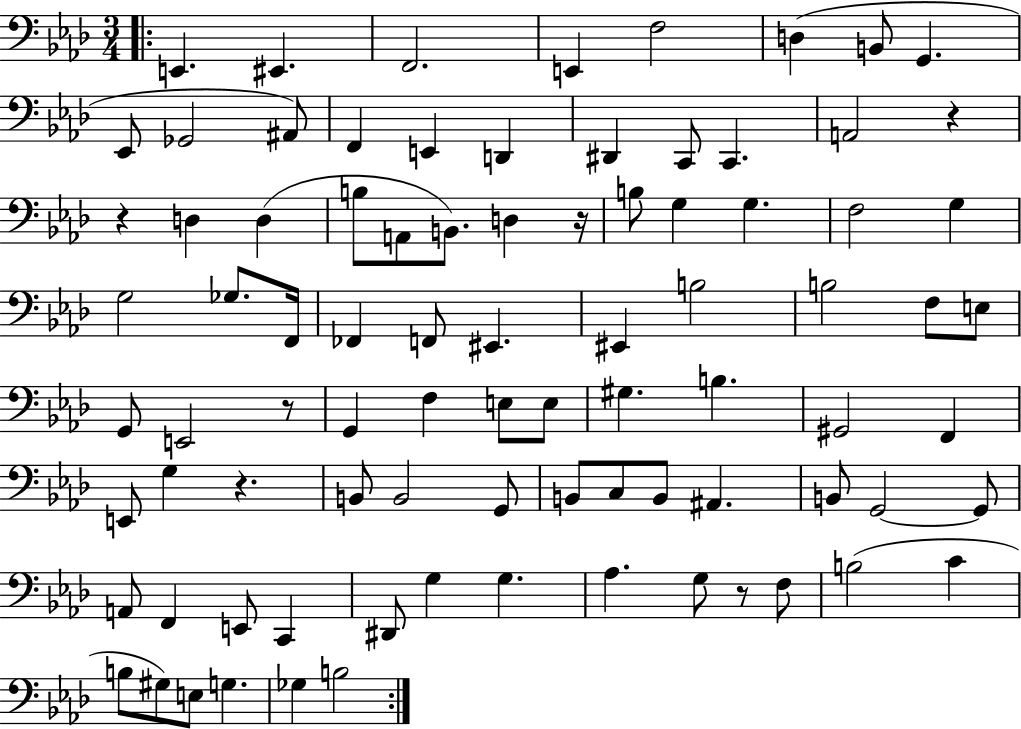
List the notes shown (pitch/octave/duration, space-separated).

E2/q. E#2/q. F2/h. E2/q F3/h D3/q B2/e G2/q. Eb2/e Gb2/h A#2/e F2/q E2/q D2/q D#2/q C2/e C2/q. A2/h R/q R/q D3/q D3/q B3/e A2/e B2/e. D3/q R/s B3/e G3/q G3/q. F3/h G3/q G3/h Gb3/e. F2/s Fb2/q F2/e E#2/q. E#2/q B3/h B3/h F3/e E3/e G2/e E2/h R/e G2/q F3/q E3/e E3/e G#3/q. B3/q. G#2/h F2/q E2/e G3/q R/q. B2/e B2/h G2/e B2/e C3/e B2/e A#2/q. B2/e G2/h G2/e A2/e F2/q E2/e C2/q D#2/e G3/q G3/q. Ab3/q. G3/e R/e F3/e B3/h C4/q B3/e G#3/e E3/e G3/q. Gb3/q B3/h